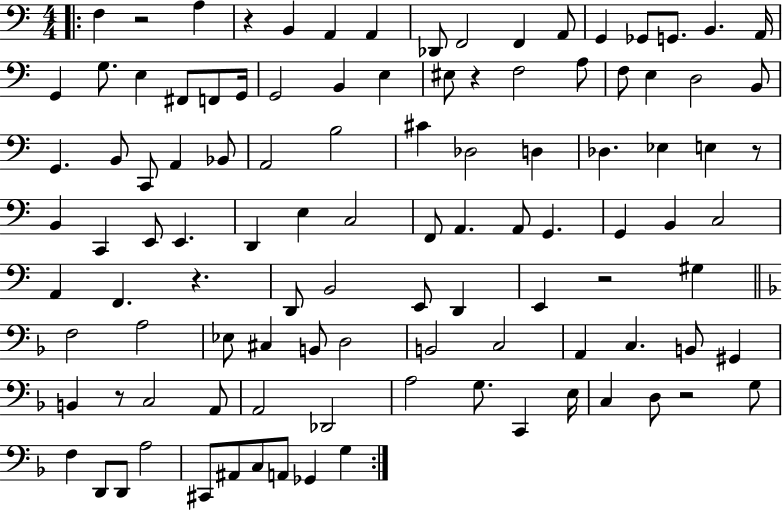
{
  \clef bass
  \numericTimeSignature
  \time 4/4
  \key c \major
  \repeat volta 2 { \bar ".|:" f4 r2 a4 | r4 b,4 a,4 a,4 | des,8 f,2 f,4 a,8 | g,4 ges,8 g,8. b,4. a,16 | \break g,4 g8. e4 fis,8 f,8 g,16 | g,2 b,4 e4 | eis8 r4 f2 a8 | f8 e4 d2 b,8 | \break g,4. b,8 c,8 a,4 bes,8 | a,2 b2 | cis'4 des2 d4 | des4. ees4 e4 r8 | \break b,4 c,4 e,8 e,4. | d,4 e4 c2 | f,8 a,4. a,8 g,4. | g,4 b,4 c2 | \break a,4 f,4. r4. | d,8 b,2 e,8 d,4 | e,4 r2 gis4 | \bar "||" \break \key f \major f2 a2 | ees8 cis4 b,8 d2 | b,2 c2 | a,4 c4. b,8 gis,4 | \break b,4 r8 c2 a,8 | a,2 des,2 | a2 g8. c,4 e16 | c4 d8 r2 g8 | \break f4 d,8 d,8 a2 | cis,8 ais,8 c8 a,8 ges,4 g4 | }
}